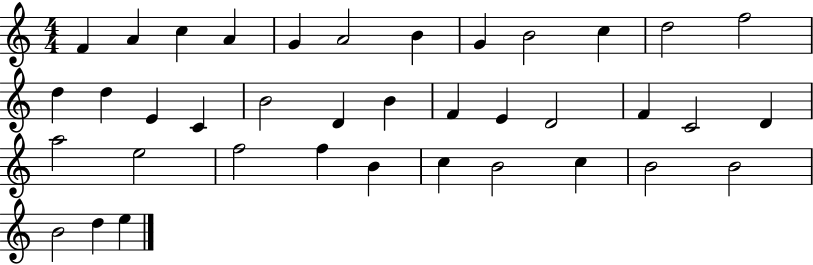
X:1
T:
M:4/4
L:1/8
K:C
F2 A2 c2 A2 | G2 A4 B2 | G2 B4 c2 | d4 f4 |
d2 d2 E2 C2 | B4 D2 B2 | F2 E2 D4 | F2 C4 D2 |
a4 e4 | f4 f2 B2 | c2 B4 c2 | B4 B4 |
B4 d2 e2 |]